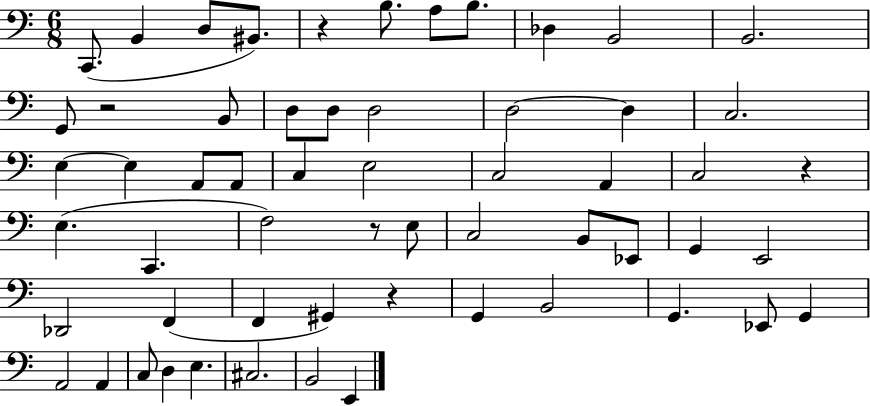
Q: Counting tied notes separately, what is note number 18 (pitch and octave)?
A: C3